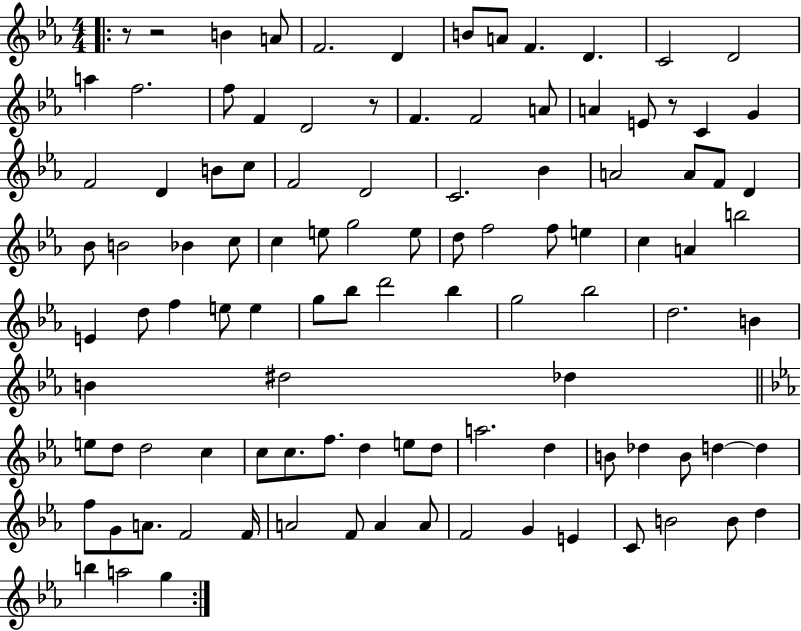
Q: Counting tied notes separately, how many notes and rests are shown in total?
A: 105